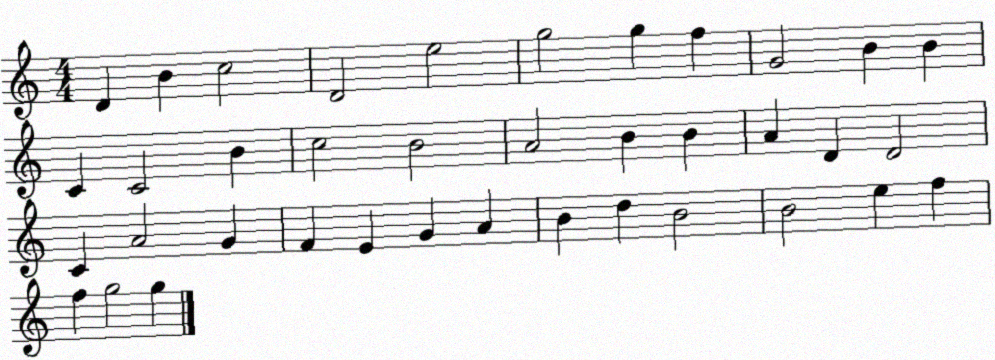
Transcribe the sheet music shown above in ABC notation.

X:1
T:
M:4/4
L:1/8
K:C
D2 B2 c4 | D4 e4 | g4 g2 f2 | G4 B2 B2 |
C2 C4 B2 | c4 B4 | A4 B2 B2 | A2 D2 D4 |
C2 A4 G2 | F2 E2 G2 A2 | B2 d2 B4 | B4 e2 f2 |
f2 g4 g2 |]